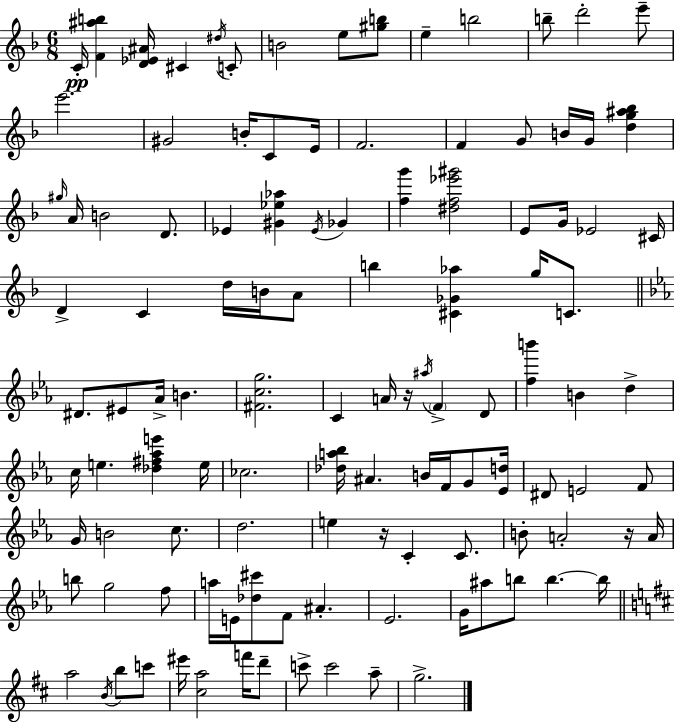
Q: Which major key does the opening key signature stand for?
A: F major